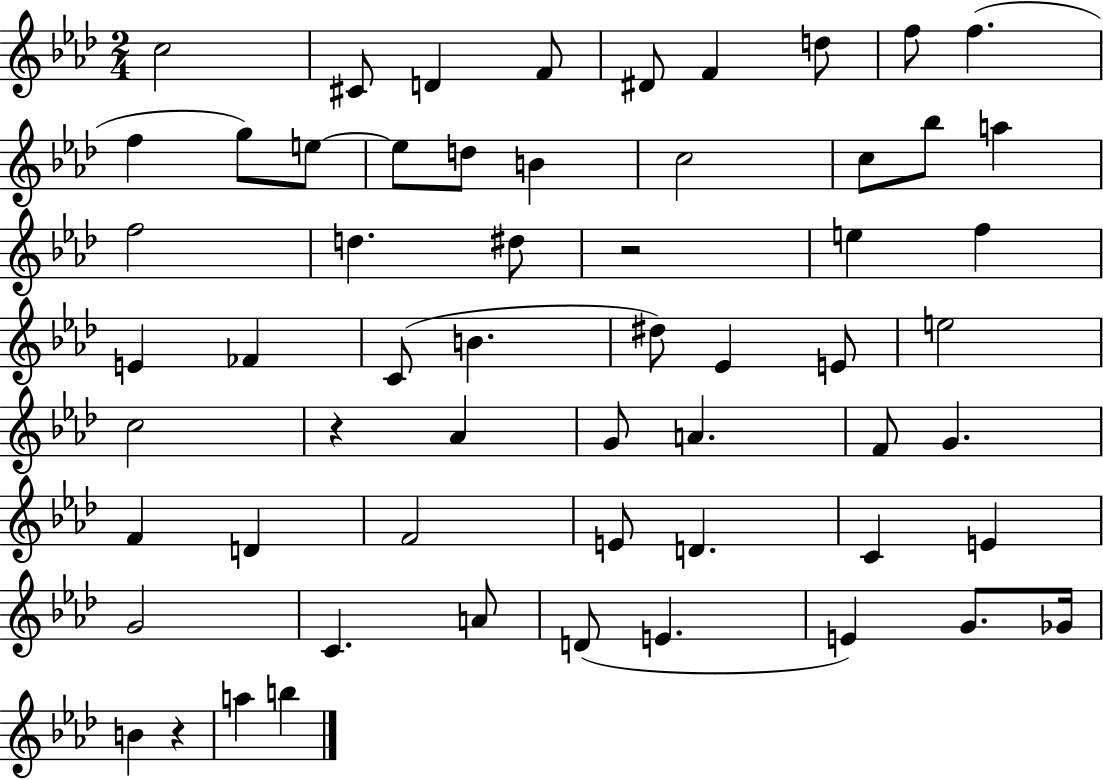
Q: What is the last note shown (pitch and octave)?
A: B5